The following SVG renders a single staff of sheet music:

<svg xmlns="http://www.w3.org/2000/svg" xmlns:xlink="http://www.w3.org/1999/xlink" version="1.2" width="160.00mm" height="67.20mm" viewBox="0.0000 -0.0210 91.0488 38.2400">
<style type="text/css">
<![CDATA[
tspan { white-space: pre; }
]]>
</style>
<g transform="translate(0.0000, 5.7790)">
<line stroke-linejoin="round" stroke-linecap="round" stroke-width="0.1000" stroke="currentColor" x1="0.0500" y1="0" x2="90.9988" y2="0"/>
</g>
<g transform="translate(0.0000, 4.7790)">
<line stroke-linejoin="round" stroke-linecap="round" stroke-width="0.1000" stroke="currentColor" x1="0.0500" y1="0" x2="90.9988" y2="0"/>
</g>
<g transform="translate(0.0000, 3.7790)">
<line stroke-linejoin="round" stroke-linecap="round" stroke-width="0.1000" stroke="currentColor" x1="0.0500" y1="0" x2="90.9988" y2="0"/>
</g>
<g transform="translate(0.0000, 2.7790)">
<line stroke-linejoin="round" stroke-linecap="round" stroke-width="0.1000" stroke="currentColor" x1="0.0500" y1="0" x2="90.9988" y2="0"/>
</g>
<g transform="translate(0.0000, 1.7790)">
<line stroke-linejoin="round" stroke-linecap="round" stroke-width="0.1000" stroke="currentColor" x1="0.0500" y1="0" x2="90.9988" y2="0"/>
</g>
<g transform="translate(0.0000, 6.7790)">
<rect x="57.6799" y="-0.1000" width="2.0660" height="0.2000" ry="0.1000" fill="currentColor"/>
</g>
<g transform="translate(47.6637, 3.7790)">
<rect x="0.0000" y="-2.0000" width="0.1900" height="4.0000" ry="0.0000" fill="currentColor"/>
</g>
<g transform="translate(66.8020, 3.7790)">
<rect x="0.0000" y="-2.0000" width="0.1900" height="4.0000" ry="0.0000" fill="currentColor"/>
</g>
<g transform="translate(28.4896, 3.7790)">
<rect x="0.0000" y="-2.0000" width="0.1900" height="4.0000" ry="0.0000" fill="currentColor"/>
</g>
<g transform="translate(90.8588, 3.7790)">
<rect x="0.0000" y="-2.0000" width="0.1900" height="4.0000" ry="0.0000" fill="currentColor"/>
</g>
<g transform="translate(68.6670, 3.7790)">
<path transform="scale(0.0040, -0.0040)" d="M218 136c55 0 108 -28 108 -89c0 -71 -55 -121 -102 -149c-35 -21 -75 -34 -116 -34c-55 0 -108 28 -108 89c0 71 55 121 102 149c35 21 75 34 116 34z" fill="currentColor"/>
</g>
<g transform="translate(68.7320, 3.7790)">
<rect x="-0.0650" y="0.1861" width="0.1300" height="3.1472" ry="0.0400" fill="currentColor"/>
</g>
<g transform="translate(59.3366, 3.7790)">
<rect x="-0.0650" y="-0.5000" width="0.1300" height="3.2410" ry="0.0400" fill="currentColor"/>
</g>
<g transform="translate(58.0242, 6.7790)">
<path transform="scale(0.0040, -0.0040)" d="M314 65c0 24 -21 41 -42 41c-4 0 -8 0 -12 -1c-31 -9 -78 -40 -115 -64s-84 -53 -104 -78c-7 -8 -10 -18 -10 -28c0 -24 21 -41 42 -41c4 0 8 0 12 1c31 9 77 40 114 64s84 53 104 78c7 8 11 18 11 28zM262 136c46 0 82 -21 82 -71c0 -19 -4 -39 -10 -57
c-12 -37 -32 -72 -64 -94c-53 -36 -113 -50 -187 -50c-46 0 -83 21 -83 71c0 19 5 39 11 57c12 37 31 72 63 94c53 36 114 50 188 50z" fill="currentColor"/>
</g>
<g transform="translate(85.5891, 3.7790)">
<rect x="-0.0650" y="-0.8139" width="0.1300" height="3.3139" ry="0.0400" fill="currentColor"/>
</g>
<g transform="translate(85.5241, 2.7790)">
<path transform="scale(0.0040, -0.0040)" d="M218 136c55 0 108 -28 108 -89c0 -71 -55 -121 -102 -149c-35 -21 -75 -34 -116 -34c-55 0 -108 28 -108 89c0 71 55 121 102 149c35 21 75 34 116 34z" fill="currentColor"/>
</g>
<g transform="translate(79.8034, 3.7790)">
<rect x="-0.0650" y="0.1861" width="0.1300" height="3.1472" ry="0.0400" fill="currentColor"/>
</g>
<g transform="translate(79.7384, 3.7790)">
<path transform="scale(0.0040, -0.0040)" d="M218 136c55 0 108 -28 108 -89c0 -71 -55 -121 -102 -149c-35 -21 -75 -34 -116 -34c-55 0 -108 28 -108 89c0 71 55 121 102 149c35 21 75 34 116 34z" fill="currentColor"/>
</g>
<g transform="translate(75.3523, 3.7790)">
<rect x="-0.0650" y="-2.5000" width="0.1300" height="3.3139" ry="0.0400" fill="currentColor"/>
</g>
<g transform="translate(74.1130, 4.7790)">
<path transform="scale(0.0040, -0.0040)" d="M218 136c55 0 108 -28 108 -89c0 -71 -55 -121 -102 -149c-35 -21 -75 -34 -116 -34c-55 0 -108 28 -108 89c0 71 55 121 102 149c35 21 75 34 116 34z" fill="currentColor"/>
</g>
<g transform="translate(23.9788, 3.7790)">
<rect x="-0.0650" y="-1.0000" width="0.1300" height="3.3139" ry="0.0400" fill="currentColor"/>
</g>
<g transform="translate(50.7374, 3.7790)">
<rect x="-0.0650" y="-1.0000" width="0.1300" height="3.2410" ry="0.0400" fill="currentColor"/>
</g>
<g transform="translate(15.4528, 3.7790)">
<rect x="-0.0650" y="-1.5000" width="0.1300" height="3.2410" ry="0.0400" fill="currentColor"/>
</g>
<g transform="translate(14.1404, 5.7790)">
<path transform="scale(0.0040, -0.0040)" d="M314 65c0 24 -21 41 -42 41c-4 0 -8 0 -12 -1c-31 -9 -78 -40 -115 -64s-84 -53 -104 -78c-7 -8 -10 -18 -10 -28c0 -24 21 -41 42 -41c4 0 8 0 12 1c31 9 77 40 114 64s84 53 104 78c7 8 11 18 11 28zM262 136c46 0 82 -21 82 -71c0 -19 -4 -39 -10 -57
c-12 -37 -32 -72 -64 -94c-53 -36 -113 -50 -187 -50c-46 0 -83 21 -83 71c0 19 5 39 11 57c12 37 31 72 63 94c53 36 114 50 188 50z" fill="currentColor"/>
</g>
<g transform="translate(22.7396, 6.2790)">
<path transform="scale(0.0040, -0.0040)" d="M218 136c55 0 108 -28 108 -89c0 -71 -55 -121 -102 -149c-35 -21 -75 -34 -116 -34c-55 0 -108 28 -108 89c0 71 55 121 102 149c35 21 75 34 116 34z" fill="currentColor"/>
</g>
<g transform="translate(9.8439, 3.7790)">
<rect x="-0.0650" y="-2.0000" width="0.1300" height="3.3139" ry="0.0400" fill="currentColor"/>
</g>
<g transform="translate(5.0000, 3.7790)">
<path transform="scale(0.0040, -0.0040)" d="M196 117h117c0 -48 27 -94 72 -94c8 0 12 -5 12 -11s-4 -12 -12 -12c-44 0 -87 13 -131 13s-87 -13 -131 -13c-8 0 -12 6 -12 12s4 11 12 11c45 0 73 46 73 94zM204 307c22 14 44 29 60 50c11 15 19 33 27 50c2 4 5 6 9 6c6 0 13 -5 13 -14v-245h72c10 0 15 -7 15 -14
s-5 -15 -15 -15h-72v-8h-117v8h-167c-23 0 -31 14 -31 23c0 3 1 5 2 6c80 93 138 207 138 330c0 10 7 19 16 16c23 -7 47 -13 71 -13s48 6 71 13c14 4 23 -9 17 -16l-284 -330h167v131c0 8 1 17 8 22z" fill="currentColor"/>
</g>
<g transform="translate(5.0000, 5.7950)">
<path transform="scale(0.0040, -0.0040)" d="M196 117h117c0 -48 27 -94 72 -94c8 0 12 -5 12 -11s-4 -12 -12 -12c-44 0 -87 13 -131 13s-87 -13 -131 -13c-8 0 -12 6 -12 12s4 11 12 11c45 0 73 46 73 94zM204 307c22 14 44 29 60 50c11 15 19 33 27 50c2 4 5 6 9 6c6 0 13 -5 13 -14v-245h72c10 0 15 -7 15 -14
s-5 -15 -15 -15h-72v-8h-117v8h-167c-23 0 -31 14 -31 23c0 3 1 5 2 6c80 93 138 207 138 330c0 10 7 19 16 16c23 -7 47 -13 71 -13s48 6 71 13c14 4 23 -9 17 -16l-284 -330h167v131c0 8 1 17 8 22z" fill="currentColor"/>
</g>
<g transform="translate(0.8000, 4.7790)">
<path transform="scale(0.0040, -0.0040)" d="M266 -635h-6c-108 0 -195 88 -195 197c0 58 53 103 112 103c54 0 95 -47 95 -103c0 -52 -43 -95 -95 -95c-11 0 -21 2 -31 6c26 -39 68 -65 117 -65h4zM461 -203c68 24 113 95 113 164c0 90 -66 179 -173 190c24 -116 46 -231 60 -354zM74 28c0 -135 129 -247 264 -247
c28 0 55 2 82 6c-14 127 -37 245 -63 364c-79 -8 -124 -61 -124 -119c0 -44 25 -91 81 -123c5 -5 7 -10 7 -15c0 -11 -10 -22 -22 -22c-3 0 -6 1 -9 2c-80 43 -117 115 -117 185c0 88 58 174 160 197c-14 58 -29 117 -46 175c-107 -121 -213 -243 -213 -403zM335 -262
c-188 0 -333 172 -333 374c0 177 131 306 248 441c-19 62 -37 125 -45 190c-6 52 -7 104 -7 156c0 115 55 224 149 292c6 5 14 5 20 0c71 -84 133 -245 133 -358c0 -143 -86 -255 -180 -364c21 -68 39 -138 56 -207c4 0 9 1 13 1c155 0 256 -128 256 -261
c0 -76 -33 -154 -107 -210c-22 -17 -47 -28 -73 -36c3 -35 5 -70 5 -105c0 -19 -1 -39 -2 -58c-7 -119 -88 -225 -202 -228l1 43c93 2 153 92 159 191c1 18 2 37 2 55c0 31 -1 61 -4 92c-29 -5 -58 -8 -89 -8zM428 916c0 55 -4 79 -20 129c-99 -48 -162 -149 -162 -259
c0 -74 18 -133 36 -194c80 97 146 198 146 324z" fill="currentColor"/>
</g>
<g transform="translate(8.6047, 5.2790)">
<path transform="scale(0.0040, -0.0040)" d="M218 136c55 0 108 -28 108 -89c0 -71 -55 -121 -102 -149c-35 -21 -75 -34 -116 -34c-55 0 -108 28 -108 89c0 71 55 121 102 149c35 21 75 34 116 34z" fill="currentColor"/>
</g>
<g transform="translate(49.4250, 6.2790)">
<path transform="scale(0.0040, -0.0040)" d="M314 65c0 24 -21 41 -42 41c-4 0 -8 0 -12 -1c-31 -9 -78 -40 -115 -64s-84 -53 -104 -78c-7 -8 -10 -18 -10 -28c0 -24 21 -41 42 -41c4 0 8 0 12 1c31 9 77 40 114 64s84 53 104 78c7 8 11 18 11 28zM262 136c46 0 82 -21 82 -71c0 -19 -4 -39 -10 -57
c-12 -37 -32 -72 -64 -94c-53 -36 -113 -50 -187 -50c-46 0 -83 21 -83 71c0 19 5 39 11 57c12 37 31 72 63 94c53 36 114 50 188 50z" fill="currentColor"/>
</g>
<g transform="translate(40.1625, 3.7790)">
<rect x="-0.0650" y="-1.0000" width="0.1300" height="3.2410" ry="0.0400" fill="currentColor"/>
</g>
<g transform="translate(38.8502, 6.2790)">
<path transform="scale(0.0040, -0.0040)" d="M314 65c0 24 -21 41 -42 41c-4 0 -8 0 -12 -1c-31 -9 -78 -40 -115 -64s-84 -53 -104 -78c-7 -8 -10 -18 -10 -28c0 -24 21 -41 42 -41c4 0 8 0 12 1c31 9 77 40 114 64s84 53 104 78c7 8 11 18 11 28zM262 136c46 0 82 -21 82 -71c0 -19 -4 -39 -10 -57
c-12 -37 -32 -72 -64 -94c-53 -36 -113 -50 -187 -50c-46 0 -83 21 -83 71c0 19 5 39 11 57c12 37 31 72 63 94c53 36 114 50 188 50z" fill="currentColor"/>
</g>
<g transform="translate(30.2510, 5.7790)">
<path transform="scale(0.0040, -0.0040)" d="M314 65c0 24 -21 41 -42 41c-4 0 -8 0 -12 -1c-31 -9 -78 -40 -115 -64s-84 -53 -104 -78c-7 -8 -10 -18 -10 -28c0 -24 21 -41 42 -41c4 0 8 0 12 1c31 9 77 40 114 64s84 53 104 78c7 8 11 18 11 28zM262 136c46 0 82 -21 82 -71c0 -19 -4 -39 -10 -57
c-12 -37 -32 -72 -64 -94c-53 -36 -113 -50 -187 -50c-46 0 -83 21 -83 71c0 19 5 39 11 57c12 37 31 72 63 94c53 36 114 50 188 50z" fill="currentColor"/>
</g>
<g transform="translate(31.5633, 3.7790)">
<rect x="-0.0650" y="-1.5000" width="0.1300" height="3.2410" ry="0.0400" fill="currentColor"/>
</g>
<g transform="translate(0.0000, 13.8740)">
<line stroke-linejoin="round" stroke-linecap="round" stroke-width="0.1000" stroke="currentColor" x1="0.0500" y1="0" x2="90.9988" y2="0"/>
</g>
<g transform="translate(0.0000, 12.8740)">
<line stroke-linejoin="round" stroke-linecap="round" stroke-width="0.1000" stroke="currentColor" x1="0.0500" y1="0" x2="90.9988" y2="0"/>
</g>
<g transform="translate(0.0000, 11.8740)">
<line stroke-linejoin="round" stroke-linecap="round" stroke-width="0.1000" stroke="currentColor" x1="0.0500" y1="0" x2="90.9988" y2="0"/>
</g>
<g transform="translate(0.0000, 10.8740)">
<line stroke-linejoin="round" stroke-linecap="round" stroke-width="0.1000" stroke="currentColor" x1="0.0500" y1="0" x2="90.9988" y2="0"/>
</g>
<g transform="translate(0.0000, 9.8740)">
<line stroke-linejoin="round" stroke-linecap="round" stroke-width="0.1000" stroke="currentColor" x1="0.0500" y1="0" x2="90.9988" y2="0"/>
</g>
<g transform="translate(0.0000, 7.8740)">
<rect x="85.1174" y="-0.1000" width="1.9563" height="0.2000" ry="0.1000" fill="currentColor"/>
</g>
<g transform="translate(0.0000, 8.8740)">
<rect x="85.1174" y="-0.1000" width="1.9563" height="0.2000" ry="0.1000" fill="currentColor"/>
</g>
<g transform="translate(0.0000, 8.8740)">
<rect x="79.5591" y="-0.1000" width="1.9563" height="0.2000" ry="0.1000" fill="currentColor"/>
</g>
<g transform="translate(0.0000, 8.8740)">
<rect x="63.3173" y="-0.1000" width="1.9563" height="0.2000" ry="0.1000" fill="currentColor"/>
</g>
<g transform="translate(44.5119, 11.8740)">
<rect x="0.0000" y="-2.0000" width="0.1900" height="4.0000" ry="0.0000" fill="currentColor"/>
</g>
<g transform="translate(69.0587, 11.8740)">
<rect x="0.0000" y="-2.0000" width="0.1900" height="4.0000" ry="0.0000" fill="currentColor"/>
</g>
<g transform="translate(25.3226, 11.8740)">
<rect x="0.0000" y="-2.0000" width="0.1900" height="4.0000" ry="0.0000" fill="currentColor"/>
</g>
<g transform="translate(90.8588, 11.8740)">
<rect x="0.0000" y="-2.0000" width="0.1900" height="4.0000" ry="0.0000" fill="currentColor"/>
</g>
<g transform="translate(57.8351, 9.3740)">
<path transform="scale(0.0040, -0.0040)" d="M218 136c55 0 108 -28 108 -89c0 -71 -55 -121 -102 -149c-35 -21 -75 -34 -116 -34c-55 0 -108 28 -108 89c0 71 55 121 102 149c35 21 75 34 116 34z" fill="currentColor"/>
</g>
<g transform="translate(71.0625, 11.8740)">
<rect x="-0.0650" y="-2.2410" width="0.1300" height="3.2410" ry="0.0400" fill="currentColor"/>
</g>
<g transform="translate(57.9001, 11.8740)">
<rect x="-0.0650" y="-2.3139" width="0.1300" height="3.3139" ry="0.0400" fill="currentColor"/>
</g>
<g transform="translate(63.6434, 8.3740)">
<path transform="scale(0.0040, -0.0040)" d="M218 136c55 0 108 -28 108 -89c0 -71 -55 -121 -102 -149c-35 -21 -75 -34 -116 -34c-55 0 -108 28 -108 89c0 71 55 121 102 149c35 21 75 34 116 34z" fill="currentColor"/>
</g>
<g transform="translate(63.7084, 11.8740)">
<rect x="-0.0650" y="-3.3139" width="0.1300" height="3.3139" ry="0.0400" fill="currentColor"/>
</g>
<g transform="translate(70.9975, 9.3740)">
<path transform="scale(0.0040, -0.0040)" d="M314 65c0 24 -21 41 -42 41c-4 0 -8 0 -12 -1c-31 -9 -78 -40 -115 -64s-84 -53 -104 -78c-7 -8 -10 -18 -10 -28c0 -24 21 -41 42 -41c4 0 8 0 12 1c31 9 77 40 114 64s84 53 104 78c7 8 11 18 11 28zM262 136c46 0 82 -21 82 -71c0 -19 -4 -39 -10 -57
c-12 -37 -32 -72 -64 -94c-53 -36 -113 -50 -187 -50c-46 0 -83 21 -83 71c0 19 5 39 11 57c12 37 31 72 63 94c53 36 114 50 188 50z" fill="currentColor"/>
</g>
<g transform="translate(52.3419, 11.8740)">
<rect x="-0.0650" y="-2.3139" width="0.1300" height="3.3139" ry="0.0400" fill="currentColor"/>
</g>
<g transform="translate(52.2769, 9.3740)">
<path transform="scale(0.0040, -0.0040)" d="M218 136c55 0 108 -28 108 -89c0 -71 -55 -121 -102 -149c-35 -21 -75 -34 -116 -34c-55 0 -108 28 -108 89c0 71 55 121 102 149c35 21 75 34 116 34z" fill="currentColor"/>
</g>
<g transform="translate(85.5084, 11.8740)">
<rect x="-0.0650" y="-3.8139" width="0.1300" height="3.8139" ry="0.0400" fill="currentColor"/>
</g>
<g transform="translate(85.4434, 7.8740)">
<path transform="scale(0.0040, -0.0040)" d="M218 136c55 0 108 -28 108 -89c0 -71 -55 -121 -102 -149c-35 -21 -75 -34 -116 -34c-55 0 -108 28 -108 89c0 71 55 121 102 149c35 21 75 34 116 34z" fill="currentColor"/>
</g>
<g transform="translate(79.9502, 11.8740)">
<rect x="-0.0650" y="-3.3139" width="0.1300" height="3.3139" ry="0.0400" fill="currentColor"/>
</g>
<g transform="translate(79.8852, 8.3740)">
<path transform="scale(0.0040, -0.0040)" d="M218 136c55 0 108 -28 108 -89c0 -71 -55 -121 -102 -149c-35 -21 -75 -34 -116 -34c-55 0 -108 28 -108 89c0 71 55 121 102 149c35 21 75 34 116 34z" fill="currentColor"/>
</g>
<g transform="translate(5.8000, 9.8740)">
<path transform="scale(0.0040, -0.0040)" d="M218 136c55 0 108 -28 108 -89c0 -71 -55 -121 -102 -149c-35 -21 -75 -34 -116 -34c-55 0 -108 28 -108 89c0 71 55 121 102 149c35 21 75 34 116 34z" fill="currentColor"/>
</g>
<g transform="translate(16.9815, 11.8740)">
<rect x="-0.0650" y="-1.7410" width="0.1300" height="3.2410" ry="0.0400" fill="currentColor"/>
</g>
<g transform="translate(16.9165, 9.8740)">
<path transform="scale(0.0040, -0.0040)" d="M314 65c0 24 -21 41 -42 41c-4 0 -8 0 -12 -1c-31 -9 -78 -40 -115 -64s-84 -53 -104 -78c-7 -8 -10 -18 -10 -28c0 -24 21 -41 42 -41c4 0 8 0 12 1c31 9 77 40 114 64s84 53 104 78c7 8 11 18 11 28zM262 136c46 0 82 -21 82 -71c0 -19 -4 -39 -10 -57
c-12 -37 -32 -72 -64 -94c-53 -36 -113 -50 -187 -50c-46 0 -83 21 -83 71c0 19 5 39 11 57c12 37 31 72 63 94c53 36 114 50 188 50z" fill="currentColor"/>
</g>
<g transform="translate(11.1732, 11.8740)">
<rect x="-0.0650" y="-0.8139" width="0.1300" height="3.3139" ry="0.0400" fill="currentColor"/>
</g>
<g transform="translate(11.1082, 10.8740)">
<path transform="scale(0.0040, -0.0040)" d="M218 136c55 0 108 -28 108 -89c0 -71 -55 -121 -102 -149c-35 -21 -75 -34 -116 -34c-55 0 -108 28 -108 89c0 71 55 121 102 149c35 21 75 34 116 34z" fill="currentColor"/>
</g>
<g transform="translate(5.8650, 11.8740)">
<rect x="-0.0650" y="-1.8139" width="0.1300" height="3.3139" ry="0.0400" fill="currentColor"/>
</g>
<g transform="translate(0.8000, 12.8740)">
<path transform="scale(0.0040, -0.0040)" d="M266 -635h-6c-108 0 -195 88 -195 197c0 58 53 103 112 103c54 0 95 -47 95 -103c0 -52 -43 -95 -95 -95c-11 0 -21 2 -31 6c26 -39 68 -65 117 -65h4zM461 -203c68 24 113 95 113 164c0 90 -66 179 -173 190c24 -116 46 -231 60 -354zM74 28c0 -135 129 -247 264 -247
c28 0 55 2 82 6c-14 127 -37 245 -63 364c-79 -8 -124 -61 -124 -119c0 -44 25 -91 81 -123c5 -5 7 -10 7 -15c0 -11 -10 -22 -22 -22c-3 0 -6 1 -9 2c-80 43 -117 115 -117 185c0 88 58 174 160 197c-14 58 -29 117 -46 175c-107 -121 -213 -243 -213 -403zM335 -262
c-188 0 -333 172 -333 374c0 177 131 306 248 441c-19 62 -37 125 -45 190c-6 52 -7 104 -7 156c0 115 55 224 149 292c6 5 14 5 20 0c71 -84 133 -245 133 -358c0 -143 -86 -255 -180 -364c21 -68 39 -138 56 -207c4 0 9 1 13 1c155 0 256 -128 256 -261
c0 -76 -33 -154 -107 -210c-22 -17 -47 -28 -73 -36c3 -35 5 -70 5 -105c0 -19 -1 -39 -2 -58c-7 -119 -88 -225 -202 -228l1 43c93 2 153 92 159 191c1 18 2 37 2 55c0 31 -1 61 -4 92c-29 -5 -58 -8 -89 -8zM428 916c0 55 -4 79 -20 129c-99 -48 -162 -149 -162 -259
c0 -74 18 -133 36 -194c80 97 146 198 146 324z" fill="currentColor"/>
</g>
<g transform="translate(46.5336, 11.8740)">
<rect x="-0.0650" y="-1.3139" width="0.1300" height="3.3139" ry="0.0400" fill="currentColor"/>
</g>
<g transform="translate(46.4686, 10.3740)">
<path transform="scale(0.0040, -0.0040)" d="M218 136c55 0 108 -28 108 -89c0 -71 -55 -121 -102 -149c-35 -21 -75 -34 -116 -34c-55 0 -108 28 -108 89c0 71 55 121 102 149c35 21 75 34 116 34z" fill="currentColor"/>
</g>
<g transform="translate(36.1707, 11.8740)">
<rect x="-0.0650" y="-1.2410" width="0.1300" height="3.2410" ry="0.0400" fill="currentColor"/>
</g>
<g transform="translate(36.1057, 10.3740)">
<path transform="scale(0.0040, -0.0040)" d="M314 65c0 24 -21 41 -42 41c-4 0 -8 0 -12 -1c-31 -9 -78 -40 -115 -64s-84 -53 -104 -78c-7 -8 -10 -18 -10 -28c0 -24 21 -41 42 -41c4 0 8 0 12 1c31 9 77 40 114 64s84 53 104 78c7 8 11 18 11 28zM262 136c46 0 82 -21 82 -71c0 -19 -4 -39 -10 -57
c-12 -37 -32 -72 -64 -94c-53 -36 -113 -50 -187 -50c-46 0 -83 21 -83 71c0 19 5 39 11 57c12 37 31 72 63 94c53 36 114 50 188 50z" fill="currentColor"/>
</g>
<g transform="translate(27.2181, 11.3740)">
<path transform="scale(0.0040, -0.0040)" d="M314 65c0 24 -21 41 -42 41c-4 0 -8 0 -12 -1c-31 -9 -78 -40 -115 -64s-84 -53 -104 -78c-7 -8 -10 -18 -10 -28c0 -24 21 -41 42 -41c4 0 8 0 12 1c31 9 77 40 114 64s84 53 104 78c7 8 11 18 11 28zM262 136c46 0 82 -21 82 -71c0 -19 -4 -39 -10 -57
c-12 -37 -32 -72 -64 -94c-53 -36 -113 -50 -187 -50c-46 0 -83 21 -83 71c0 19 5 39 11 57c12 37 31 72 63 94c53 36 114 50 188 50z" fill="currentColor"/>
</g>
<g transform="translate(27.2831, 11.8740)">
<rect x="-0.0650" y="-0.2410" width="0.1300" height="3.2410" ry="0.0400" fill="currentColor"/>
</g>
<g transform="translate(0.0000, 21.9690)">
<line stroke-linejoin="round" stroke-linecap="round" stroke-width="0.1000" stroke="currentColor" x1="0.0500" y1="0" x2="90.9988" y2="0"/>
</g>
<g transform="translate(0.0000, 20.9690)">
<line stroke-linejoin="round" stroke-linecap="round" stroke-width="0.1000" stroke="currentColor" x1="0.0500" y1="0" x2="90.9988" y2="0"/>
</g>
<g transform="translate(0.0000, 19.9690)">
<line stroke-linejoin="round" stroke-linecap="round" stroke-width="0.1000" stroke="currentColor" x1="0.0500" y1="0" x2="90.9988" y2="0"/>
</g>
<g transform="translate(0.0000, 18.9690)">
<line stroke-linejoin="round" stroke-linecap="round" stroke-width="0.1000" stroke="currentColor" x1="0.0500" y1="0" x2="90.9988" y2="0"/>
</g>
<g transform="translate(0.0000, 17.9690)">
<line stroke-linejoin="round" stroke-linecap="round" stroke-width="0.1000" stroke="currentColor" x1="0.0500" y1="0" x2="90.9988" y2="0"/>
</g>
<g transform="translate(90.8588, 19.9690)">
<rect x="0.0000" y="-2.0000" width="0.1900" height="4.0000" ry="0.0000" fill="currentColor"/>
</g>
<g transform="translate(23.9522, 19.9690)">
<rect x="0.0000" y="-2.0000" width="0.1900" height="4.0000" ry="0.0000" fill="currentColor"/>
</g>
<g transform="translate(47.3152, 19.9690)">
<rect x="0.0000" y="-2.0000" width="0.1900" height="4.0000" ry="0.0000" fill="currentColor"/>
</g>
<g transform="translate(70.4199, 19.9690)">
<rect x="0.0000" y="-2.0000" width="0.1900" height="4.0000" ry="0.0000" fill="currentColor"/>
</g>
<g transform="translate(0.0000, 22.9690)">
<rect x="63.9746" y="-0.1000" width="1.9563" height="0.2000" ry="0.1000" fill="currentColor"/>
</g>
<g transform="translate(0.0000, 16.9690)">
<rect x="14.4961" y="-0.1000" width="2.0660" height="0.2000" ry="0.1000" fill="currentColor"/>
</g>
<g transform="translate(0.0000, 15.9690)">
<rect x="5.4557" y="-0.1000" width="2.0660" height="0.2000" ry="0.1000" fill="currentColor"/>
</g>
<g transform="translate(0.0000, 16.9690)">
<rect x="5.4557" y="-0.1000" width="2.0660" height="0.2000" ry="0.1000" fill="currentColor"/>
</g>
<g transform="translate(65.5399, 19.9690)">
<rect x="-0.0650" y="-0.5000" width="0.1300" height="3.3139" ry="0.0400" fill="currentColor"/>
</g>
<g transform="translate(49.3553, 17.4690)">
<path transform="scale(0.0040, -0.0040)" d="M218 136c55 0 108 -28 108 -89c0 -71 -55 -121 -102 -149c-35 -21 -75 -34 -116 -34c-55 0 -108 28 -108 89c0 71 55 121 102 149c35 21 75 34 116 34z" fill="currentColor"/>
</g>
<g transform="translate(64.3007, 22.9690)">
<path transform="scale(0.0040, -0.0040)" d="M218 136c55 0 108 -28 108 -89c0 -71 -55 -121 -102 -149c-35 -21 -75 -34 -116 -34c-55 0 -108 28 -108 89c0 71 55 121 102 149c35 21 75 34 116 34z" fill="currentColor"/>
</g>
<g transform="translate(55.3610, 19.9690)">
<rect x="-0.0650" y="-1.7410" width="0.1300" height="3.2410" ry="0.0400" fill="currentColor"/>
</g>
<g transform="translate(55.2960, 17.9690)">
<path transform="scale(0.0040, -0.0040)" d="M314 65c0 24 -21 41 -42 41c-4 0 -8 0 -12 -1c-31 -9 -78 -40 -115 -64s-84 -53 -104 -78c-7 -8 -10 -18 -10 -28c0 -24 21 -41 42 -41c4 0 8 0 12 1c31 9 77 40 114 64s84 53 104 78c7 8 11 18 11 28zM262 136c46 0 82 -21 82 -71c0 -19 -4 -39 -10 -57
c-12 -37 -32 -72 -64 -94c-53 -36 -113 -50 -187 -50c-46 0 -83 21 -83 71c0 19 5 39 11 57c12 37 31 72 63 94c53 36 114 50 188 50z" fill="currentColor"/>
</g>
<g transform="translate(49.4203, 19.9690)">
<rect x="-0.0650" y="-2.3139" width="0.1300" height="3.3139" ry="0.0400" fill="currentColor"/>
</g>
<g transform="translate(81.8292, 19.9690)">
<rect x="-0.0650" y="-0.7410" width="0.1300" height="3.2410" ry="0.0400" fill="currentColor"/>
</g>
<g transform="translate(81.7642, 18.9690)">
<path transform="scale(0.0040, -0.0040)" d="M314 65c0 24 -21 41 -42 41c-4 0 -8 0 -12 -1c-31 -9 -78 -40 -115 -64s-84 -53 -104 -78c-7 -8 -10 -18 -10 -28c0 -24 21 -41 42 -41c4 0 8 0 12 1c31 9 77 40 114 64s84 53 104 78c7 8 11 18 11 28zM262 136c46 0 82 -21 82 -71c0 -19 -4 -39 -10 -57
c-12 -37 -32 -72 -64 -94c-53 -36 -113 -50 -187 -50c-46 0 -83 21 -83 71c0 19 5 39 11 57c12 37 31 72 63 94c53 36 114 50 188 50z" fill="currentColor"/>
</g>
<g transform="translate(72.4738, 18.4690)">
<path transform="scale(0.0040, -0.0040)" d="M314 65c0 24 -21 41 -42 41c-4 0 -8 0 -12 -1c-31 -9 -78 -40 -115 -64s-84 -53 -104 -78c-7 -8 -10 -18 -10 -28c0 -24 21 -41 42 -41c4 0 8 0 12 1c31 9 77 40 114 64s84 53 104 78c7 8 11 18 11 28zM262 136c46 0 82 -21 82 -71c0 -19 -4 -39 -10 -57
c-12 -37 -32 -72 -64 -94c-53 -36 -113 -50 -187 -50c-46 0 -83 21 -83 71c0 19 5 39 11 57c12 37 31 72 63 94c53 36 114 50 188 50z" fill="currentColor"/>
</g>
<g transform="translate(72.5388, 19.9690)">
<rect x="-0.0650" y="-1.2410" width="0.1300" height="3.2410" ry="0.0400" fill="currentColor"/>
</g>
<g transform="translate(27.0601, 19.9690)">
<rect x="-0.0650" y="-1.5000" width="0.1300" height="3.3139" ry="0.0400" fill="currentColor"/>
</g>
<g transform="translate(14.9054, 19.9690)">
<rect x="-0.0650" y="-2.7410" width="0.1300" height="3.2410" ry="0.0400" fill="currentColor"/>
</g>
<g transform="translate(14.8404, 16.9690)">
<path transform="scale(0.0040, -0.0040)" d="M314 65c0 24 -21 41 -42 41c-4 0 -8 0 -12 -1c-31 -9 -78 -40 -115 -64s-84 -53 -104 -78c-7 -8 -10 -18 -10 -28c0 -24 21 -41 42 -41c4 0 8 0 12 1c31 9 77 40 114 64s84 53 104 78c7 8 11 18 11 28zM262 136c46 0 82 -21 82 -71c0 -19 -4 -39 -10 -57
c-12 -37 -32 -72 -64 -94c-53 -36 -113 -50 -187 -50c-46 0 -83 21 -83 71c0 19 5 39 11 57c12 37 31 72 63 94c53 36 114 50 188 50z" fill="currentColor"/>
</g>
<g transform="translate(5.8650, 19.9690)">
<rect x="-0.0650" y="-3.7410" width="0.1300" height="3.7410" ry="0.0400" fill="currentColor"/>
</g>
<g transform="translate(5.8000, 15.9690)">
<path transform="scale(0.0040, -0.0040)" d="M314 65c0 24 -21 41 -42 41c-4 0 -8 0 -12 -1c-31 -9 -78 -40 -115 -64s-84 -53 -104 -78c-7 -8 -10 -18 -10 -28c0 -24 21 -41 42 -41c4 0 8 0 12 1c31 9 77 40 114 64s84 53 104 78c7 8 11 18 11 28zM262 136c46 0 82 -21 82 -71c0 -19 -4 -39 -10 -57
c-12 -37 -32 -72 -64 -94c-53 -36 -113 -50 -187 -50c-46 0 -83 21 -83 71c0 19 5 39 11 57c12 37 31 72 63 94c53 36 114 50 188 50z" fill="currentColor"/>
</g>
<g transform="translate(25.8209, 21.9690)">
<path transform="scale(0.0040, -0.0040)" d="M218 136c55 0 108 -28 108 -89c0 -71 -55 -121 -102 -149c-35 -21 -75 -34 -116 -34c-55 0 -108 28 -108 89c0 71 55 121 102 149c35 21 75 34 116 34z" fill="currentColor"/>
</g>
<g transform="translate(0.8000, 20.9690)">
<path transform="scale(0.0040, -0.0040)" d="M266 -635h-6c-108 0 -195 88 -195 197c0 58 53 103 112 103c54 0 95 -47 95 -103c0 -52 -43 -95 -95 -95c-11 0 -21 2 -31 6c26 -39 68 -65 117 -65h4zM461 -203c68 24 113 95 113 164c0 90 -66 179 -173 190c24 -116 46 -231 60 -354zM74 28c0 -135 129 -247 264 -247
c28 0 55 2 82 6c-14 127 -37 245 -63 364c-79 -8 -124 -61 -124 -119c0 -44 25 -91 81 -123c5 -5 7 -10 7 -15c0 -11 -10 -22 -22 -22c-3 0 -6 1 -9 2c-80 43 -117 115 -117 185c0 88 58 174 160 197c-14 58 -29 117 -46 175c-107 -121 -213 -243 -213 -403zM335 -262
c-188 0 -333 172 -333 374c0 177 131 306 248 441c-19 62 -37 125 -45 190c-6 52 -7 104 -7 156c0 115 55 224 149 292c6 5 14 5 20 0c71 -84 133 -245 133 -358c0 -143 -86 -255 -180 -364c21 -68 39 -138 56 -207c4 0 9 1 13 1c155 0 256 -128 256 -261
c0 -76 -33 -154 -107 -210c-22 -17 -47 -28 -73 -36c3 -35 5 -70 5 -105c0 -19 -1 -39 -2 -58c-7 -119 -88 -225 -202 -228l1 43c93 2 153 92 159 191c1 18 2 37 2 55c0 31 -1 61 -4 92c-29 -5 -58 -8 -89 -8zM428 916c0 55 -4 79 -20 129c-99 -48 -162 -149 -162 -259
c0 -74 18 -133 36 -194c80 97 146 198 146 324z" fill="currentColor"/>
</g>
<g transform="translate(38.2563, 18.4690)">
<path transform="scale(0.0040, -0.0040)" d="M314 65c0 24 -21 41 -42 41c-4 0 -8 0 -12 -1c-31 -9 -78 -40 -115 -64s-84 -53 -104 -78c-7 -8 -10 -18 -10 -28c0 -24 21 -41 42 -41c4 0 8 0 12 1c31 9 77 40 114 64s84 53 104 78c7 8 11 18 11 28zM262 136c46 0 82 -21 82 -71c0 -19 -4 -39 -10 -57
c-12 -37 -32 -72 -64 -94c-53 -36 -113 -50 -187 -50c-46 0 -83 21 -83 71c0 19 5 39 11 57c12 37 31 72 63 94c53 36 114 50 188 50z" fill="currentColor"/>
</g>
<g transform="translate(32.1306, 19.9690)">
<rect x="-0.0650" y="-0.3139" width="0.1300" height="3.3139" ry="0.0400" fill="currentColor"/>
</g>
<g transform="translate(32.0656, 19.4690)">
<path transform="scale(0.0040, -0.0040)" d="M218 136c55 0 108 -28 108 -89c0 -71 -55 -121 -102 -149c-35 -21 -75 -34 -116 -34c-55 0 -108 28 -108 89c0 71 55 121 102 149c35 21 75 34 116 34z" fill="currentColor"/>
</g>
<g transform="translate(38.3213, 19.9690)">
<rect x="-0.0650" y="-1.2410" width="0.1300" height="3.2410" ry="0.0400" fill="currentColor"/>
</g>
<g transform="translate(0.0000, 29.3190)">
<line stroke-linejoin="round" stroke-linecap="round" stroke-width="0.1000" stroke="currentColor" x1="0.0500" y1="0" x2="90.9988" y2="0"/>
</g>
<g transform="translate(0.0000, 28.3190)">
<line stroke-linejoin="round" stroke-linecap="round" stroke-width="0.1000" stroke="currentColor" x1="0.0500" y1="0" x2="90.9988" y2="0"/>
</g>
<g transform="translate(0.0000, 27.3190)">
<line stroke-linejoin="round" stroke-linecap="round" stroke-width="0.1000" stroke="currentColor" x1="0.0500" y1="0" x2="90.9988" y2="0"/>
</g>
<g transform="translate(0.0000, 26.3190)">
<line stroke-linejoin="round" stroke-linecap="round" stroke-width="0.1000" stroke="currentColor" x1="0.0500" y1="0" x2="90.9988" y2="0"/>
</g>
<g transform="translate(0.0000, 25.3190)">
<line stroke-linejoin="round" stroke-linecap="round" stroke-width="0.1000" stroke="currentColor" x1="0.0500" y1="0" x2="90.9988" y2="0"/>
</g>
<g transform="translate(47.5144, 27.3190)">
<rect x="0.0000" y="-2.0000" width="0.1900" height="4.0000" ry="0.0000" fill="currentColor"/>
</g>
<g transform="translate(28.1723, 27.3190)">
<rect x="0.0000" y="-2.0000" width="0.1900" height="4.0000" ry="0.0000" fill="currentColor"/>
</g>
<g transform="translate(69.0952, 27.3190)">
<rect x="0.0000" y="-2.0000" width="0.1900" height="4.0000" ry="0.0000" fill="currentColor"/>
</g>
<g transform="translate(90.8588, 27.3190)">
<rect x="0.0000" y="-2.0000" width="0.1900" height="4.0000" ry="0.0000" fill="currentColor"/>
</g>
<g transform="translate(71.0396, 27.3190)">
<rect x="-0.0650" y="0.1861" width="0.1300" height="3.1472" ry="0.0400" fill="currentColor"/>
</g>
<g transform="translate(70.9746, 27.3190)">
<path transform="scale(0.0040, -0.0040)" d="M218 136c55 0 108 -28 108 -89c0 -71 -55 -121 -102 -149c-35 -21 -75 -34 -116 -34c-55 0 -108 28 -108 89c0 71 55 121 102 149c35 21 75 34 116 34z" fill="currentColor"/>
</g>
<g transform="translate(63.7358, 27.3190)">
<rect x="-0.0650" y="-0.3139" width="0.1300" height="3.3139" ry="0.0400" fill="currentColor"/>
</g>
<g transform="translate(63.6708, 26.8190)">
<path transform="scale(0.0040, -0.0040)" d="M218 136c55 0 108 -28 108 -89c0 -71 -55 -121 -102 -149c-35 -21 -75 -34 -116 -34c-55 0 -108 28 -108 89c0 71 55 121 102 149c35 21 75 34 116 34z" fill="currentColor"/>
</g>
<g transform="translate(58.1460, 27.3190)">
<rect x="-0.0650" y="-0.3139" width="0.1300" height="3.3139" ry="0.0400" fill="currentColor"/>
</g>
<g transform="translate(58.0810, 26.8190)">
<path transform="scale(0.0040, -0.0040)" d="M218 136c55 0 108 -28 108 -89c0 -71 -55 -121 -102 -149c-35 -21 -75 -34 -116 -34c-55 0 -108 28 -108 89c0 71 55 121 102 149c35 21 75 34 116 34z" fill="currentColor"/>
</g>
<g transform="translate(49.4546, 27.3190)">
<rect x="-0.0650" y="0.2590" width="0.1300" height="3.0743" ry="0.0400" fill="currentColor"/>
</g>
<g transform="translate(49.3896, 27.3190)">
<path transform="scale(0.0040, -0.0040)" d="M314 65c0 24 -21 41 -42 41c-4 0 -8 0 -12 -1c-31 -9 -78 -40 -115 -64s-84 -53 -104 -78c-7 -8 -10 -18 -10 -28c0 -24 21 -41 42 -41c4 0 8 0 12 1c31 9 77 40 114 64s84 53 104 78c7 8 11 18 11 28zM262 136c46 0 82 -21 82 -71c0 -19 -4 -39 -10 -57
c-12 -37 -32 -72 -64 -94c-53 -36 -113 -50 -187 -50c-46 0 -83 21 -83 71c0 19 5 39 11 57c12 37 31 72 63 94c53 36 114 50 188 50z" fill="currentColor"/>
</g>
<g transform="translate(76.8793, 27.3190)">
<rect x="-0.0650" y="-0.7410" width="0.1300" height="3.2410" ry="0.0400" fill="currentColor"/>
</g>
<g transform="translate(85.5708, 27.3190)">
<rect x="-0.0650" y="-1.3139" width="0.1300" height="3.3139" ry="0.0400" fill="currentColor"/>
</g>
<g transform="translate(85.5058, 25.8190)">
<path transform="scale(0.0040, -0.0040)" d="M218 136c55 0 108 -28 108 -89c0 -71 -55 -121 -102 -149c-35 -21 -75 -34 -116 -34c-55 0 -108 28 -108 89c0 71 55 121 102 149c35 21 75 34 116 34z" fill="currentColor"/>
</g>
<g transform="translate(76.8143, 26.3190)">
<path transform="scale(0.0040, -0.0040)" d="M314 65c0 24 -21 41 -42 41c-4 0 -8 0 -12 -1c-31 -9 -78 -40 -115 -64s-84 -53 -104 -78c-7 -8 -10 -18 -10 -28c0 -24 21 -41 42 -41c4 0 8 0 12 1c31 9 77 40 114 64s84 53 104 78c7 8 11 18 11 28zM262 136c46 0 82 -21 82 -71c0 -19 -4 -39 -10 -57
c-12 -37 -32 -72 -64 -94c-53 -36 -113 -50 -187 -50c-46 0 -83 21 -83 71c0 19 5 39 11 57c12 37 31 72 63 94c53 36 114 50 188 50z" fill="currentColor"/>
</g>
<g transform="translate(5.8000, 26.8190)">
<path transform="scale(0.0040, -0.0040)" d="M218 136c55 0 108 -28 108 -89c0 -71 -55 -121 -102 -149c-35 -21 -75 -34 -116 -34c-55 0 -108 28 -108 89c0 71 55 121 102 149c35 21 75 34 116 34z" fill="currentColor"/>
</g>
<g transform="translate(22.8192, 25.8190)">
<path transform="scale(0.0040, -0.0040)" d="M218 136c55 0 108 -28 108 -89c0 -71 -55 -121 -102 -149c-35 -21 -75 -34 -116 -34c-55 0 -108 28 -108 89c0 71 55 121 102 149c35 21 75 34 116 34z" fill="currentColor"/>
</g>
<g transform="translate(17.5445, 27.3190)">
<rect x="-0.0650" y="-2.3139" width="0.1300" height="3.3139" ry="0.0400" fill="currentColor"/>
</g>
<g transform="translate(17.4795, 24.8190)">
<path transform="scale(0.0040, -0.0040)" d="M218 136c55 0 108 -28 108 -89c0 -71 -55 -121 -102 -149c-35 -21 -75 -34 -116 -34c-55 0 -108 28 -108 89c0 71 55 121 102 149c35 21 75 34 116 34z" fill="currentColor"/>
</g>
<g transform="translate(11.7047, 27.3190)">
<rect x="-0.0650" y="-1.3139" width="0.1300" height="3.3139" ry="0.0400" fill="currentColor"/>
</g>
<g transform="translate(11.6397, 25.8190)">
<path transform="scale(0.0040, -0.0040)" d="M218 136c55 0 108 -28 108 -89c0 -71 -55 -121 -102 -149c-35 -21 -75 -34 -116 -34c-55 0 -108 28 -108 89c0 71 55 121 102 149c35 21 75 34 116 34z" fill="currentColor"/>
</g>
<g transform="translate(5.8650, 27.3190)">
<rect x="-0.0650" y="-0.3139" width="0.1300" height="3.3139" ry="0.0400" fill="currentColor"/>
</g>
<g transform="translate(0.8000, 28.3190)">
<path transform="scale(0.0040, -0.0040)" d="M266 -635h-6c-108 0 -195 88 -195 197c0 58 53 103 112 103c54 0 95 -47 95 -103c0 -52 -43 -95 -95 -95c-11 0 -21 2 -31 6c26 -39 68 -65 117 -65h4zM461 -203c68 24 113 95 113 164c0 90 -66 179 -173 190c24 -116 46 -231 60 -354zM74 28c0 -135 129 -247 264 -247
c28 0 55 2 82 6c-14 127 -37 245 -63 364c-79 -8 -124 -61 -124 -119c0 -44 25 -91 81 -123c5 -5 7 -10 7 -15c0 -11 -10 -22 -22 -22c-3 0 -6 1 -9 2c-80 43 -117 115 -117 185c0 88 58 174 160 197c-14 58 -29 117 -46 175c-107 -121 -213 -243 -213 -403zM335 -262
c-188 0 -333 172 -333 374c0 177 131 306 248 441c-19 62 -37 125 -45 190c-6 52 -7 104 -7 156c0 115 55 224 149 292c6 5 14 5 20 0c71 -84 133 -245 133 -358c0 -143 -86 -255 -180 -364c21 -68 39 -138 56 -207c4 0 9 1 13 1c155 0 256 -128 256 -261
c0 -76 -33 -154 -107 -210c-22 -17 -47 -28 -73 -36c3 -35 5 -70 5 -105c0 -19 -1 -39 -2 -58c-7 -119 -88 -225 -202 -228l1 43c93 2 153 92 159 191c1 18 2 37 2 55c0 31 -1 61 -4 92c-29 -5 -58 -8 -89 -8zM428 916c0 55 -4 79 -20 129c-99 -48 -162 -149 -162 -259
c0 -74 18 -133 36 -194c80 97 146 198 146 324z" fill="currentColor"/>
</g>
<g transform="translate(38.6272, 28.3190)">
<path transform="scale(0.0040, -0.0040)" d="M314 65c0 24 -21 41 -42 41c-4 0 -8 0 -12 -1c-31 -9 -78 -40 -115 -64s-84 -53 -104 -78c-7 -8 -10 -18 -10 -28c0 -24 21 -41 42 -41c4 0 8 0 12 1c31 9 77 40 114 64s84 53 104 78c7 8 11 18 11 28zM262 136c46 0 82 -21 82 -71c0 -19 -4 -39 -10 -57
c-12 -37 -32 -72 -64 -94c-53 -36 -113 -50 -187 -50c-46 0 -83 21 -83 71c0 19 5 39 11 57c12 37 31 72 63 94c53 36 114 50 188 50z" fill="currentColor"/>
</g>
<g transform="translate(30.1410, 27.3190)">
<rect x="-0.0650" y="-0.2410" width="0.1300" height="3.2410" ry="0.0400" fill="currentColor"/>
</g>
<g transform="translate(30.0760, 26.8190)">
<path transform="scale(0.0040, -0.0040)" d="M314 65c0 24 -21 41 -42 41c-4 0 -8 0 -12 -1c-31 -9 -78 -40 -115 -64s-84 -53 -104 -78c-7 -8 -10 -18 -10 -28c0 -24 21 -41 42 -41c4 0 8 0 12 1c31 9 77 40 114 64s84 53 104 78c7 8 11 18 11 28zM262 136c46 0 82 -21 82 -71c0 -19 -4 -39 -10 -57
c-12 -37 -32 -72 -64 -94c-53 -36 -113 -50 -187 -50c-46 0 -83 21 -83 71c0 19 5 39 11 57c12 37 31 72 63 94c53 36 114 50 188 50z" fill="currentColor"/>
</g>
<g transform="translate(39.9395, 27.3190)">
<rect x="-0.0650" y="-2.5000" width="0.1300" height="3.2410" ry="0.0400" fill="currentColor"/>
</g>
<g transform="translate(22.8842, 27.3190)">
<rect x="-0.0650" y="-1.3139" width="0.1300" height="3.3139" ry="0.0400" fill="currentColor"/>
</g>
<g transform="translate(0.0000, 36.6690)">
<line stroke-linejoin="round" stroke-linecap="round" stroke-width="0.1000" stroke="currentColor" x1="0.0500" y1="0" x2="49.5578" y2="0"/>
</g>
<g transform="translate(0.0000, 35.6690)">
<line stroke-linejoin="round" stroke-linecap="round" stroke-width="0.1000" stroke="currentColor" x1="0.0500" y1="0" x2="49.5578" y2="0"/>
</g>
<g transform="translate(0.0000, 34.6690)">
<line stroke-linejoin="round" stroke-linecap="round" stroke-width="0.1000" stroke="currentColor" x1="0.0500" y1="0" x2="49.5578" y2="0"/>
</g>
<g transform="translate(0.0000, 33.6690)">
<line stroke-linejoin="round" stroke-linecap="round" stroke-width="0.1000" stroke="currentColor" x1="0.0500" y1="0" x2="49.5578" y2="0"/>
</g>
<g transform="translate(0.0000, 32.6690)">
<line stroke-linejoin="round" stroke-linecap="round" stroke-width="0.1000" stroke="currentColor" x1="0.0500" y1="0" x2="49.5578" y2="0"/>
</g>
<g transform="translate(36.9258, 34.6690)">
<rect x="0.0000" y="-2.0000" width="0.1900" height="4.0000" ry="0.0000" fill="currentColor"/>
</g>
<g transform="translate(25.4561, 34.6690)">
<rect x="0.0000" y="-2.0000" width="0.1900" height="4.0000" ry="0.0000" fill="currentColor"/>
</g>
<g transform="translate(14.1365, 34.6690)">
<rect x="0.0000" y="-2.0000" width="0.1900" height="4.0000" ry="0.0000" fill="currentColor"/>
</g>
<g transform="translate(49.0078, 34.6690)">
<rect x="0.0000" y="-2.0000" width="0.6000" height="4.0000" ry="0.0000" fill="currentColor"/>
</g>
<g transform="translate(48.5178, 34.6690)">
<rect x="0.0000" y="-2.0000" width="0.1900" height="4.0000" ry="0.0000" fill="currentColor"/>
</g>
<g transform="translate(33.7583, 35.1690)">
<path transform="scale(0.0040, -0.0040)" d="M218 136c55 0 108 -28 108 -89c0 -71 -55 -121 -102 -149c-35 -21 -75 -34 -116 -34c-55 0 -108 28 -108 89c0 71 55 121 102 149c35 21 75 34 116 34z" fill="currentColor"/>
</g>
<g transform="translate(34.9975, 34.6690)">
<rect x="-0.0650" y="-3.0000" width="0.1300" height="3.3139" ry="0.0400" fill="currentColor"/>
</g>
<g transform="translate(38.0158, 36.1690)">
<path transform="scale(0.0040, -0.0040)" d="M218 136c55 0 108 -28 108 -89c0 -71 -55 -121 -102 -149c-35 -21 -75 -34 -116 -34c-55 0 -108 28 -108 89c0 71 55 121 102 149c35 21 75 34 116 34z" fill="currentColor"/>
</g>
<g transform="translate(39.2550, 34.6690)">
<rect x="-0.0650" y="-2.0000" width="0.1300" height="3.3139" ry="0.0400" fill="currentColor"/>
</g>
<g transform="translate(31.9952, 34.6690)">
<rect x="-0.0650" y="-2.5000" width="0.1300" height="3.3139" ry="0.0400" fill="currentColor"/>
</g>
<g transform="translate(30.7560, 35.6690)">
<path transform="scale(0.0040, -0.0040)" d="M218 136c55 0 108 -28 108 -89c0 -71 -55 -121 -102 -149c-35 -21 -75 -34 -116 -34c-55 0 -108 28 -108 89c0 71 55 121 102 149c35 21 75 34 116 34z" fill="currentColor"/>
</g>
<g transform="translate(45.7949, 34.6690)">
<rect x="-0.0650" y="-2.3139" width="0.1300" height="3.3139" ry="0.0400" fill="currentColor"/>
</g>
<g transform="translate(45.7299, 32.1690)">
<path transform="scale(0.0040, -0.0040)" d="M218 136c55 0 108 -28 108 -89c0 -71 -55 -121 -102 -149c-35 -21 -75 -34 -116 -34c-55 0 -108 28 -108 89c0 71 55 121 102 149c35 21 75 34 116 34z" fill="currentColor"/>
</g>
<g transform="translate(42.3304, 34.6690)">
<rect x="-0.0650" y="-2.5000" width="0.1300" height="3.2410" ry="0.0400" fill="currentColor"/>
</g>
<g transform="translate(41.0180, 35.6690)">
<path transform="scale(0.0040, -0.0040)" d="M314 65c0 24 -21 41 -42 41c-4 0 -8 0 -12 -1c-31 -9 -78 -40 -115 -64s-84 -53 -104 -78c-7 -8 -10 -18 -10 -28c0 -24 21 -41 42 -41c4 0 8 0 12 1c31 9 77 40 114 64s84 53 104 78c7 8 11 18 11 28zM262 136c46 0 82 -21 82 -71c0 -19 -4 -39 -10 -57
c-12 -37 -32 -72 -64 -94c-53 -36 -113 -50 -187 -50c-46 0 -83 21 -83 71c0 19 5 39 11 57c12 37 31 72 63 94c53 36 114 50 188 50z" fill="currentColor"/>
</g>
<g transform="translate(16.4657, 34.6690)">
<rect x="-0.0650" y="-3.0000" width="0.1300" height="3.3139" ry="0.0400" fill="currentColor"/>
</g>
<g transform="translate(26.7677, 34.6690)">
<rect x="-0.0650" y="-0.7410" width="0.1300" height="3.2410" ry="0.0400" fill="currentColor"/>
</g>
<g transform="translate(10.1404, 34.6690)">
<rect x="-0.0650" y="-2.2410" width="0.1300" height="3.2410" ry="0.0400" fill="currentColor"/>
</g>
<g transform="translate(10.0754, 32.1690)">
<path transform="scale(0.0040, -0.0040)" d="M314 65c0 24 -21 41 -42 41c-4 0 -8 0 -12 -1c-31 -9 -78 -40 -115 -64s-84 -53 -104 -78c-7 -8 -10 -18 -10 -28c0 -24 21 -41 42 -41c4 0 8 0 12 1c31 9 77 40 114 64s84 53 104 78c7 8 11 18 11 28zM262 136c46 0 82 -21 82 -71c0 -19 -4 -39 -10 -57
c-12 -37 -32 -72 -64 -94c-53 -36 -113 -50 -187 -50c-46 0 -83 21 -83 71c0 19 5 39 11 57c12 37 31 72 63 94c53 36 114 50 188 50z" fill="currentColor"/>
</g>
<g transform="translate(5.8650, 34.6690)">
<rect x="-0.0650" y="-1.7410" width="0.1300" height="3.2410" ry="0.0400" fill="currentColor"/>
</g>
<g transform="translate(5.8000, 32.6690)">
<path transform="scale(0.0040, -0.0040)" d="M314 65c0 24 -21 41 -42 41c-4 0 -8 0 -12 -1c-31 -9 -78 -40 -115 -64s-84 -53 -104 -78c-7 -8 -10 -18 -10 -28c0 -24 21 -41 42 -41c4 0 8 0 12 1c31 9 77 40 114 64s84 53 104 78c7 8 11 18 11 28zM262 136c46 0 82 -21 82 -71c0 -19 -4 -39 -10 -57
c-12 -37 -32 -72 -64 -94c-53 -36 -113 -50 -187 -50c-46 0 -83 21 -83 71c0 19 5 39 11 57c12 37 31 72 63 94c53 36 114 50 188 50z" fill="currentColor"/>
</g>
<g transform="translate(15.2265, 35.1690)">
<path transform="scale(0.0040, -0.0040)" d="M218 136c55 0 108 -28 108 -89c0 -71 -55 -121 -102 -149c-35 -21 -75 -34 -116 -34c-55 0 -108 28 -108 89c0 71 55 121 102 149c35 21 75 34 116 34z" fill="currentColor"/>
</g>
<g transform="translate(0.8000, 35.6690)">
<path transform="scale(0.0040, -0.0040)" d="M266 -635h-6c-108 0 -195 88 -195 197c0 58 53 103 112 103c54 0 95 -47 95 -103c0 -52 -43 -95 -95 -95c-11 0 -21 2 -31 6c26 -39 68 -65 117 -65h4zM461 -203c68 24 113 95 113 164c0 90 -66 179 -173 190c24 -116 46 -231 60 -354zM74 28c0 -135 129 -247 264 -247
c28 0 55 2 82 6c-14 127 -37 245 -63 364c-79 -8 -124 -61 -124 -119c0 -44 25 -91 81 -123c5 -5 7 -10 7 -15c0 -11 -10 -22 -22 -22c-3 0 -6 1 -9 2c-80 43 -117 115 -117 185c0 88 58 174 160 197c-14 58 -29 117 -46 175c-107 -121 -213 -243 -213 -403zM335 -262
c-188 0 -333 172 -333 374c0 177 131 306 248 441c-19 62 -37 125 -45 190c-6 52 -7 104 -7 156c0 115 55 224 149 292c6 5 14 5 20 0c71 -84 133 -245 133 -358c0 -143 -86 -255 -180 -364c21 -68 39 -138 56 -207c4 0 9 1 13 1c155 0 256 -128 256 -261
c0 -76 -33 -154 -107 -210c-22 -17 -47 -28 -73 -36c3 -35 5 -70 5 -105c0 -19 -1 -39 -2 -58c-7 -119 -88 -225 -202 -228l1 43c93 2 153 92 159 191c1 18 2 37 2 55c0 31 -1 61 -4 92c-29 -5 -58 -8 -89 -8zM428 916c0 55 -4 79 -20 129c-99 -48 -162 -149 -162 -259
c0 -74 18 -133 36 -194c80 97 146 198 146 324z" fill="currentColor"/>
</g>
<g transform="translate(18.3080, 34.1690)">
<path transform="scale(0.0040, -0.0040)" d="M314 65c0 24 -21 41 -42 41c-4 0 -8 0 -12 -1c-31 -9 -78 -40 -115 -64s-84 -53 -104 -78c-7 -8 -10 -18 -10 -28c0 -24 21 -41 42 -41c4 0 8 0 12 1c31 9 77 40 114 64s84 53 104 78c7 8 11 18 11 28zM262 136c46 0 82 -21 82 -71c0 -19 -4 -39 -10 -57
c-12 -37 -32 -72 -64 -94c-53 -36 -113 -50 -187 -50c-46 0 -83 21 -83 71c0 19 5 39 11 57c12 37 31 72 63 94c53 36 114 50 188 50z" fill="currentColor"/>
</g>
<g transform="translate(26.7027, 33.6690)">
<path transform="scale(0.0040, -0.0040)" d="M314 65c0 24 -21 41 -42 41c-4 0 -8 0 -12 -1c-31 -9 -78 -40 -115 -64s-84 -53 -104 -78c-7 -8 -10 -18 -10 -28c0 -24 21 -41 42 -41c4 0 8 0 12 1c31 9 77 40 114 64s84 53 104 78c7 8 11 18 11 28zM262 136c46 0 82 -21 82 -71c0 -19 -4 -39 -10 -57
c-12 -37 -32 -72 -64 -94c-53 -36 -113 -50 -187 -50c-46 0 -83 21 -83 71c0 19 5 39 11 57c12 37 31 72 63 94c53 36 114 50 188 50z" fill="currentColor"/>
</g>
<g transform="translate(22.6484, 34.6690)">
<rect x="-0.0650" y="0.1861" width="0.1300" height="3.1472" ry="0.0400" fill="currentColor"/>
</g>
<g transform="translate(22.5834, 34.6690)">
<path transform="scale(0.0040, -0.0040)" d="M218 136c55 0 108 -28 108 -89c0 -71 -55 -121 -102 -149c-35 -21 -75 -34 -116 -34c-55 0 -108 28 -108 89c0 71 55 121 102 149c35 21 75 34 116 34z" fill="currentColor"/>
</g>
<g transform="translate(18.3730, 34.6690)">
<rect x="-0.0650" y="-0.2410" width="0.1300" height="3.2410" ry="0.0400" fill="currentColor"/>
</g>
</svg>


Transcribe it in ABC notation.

X:1
T:
M:4/4
L:1/8
K:C
F2 E4 D2 | E4 D4 | D4 C4 | B2 G2 B2 d2 |
f2 d2 f4 | c4 e4 | e2 g2 g2 b2 | g4 b2 c'2 |
c'4 a4 | E2 c2 e4 | g2 f4 C2 | e4 d4 |
c2 e2 g2 e2 | c4 G4 | B4 c2 c2 | B2 d4 e2 |
f4 g4 | A2 c4 B2 | d4 G2 A2 | F2 G4 g2 |]